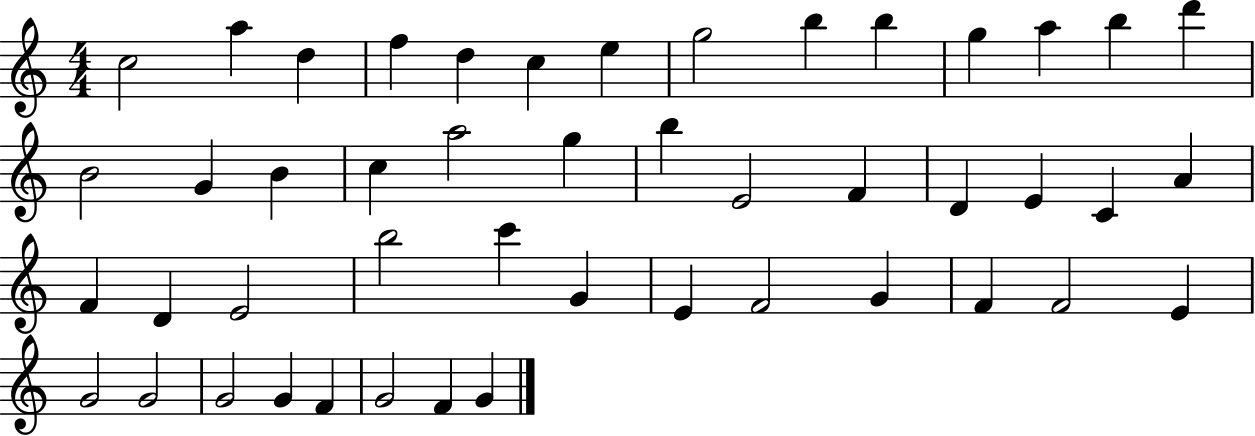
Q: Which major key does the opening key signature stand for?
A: C major